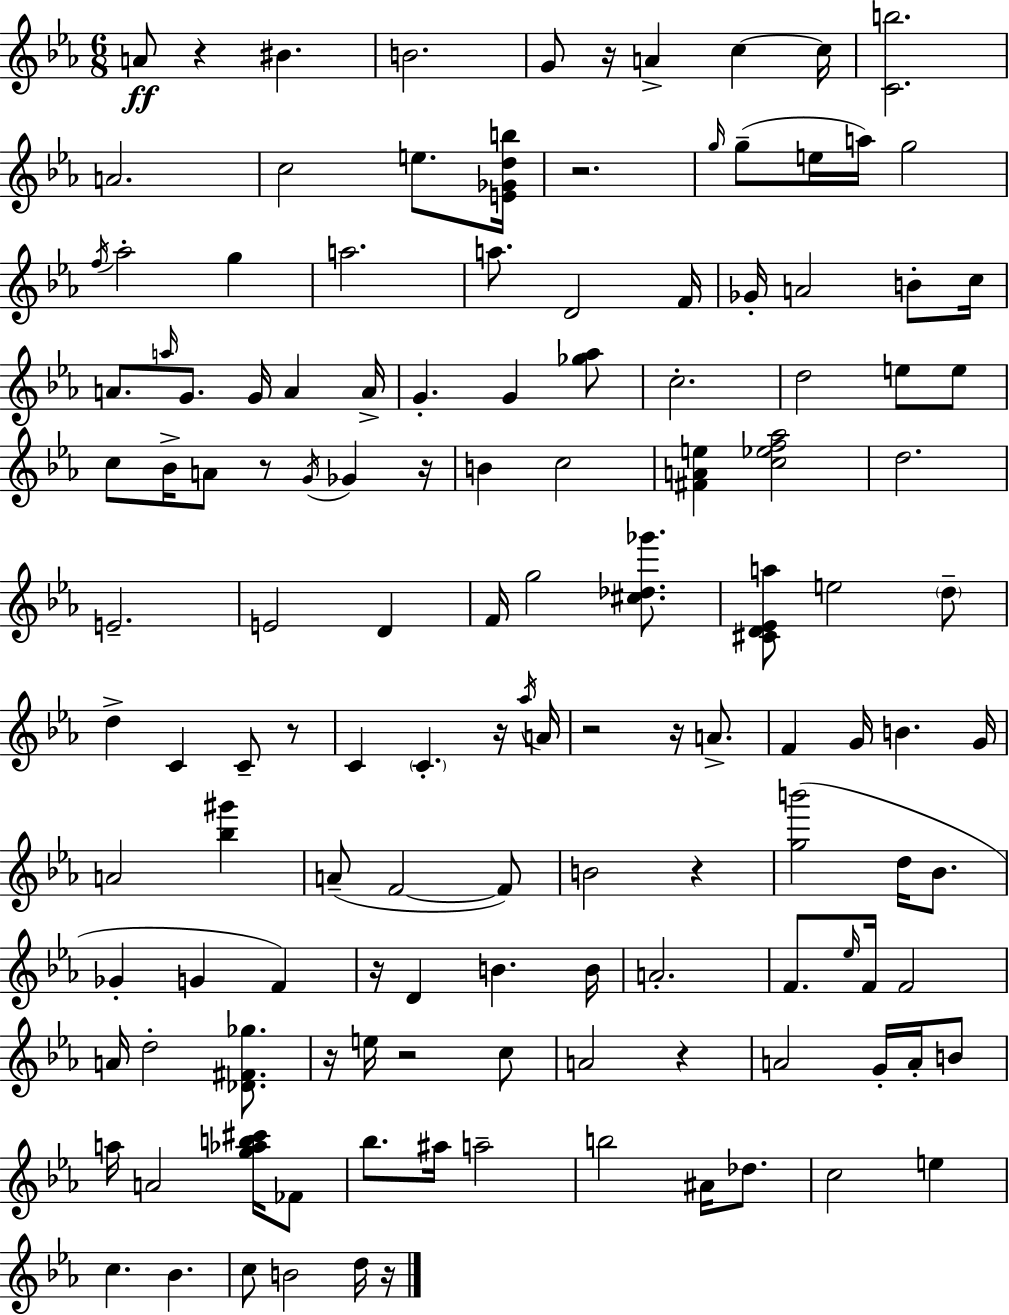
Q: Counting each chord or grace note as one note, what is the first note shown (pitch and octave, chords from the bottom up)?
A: A4